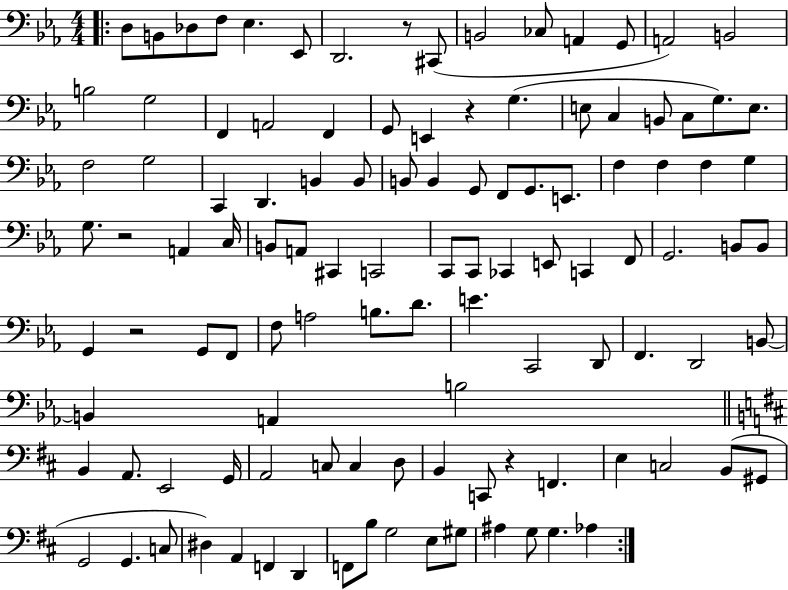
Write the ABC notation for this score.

X:1
T:
M:4/4
L:1/8
K:Eb clef=bass
|: D, =B,, _D, F, E,3 E,, | D,,6 z (^C,, | =B,,4 _C, =A,,2 G,, | =A,,4) =B,,4 |
=B,4 G,4 | F,,2 =A,,4 F,,2 | G,, =E,,2 z2 (G,3 | =E, C,2 =B,, C, G,3/2) =E,3/2 |
F,4 G,4 | C,,2 D,,3 =B,,2 =B,, | =B,, =B,,2 G,, F,, G,,3/2 =E,,3/2 | F,2 F,2 F,2 G,2 |
G,3/2 z4 =A,,2 C,/2 | =B,, =A,, ^C,,2 =C,,4 | C,, C,, _C,,2 =E,, =C,,2 F,, | G,,6 =B,, =B,, |
G,,2 z4 G,, F,, | F, =A,4 =B,3/2 D3/2 | =E3 C,,4 D,, | F,,3 D,,4 =B,,- |
=B,,2 =A,,2 =B,4 ||
K:D clef=bass
B,,2 A,,3/2 E,,4 G,,/2 | A,,4 =C, =C,2 D, | B,,2 =C,, z2 =F,,3 | E,2 =C,4 (B,, ^G,, |
G,,4 G,,3 =C, | ^D,2) A,,2 =F,,2 =D,,2 | =F,, B, G,4 E, ^G, | ^A,2 G, G,3 _A,2 :|